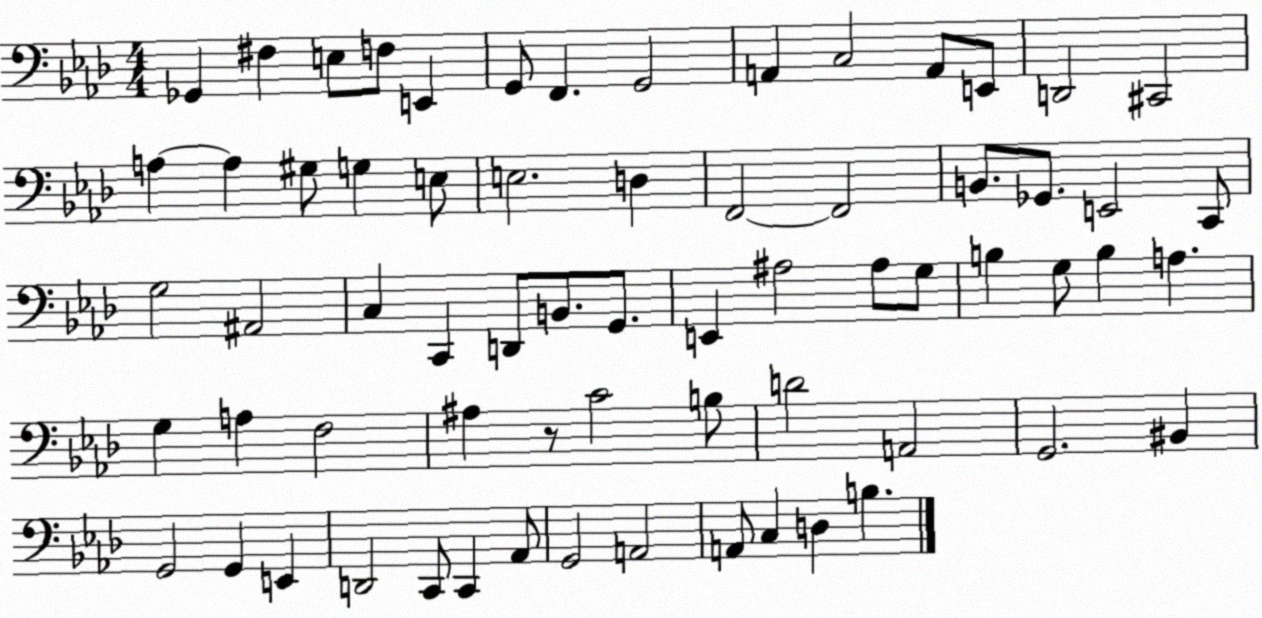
X:1
T:
M:4/4
L:1/8
K:Ab clef=bass
_G,,2 ^F,2 =E, =F, =E,,2 | G,, F,,3 G,,4 | =A,,2 C,4 =A,, =E,, | =D,,4 ^C,,4 |
=A,2- =A,2 ^G, =G,2 =E, | =E,6 =D,2 | F,,4- F,,4 | =B,,3/2 _G,,3/2 =E,,4 C,, |
G,4 ^A,,4 | C,2 C,,2 =D,, =B,,3/2 G,,3/2 | =E,,2 ^A,4 ^A, G, | =B,2 G, =B,2 =A,3 |
G,2 =A,2 F,4 | ^A,2 z C4 =B, | =D4 =A,,4 | G,,6 ^B,,2 |
G,,4 G,,2 =E,,2 | =D,,4 C,, C,,2 A,, | G,,4 =A,,4 | =A,, C,2 =D,2 =B,3 |]